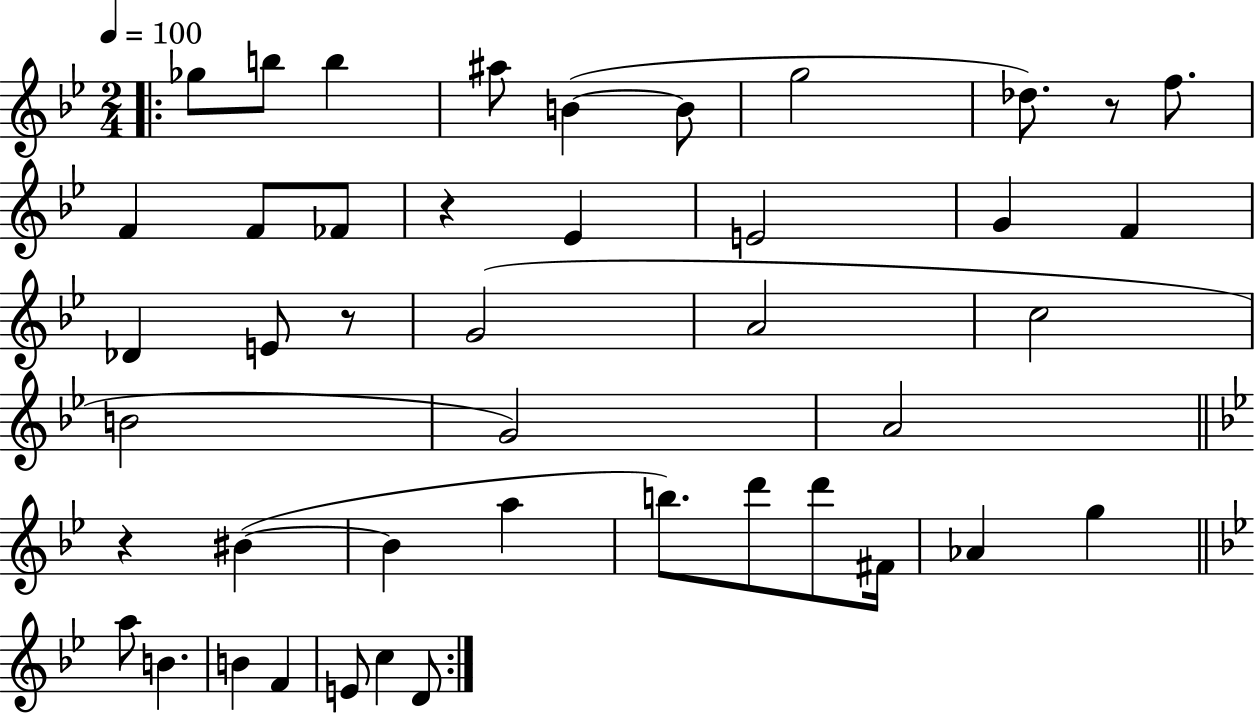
X:1
T:
M:2/4
L:1/8
Q:1/4=100
K:Bb
|: _g =b =b2 | ^a (=B2- =B | g4 | _d3/2) z f3/2 |
F2 F _F | z2 E2 | =E4 | G2 F2 |
_D2 =E z | (G4 | A4 | c4 |
=B4 | G4) | A4 ||
K:Gm
z2 (^B2- | ^B2 a2 | =b3/2) d' d' ^F/2 | _A2 g2 ||
K:Bb
a =B3 | =B2 F2 | =E c2 D :|